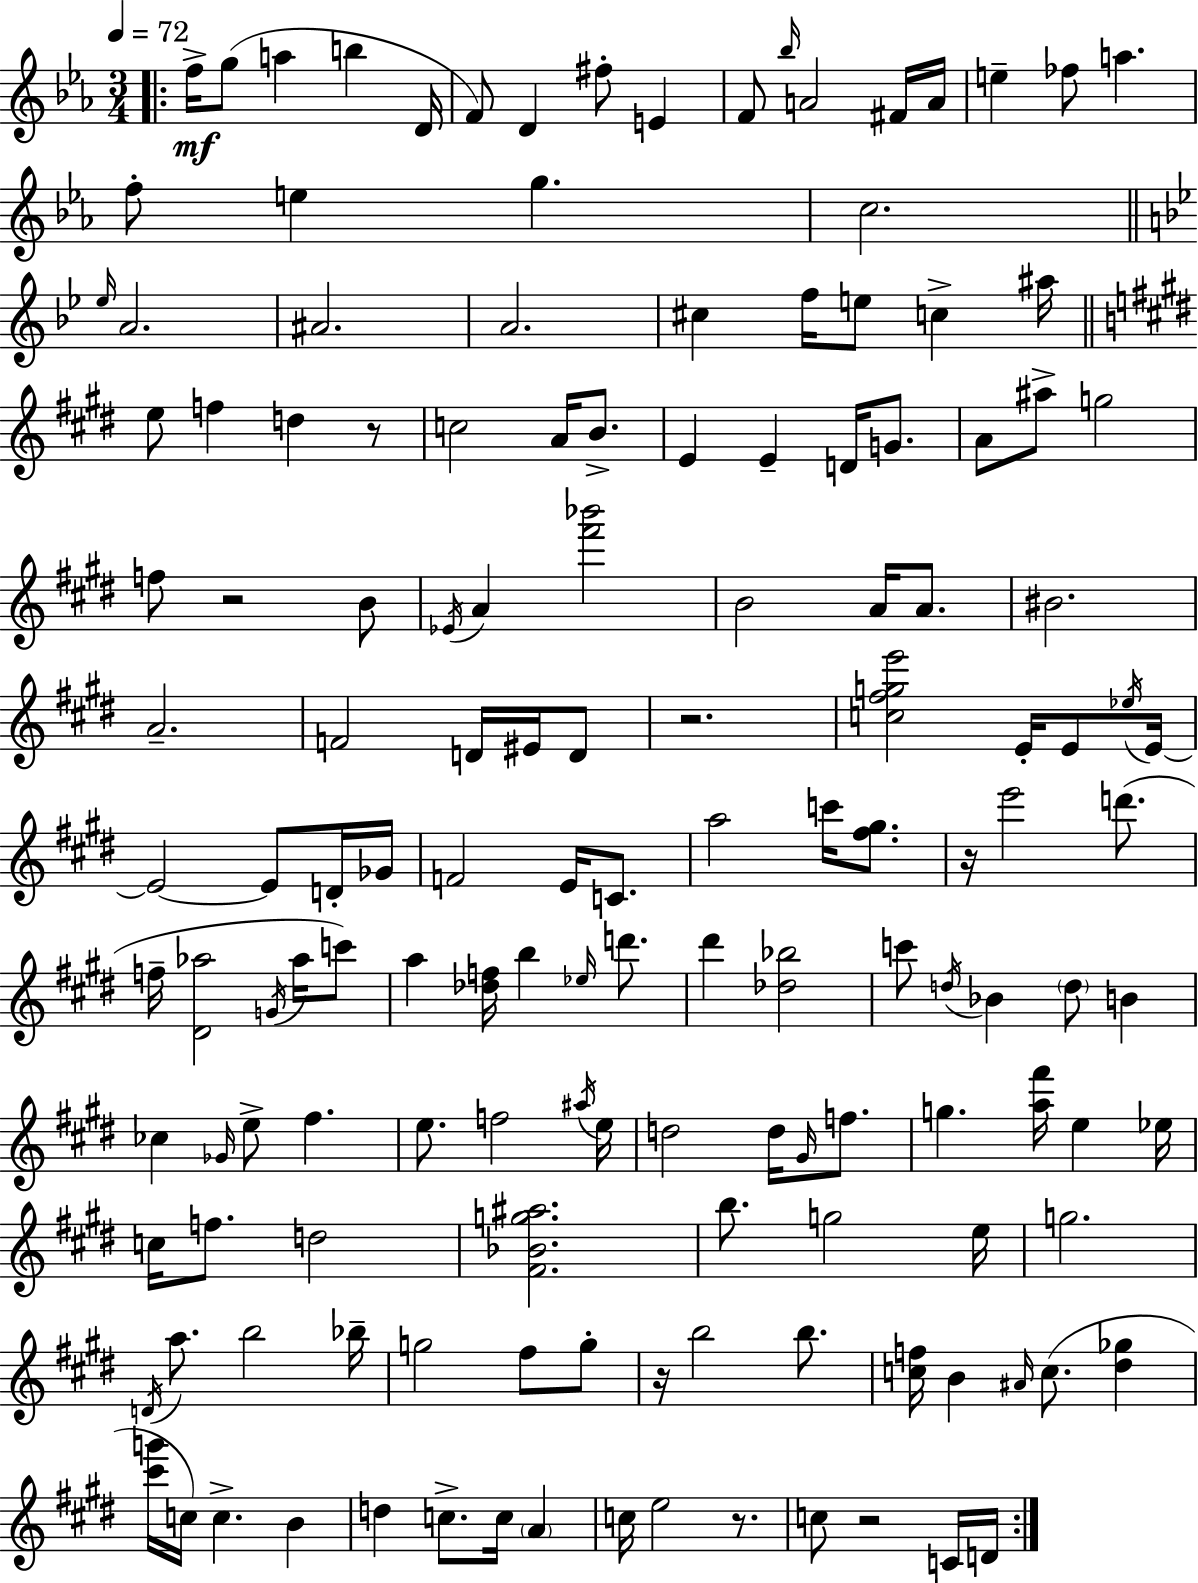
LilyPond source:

{
  \clef treble
  \numericTimeSignature
  \time 3/4
  \key ees \major
  \tempo 4 = 72
  \repeat volta 2 { \bar ".|:" f''16->\mf g''8( a''4 b''4 d'16 | f'8) d'4 fis''8-. e'4 | f'8 \grace { bes''16 } a'2 fis'16 a'16 | e''4-- fes''8 a''4. | \break f''8-. e''4 g''4. | c''2. | \bar "||" \break \key bes \major \grace { ees''16 } a'2. | ais'2. | a'2. | cis''4 f''16 e''8 c''4-> ais''16 | \break \bar "||" \break \key e \major e''8 f''4 d''4 r8 | c''2 a'16 b'8.-> | e'4 e'4-- d'16 g'8. | a'8 ais''8-> g''2 | \break f''8 r2 b'8 | \acciaccatura { ees'16 } a'4 <fis''' bes'''>2 | b'2 a'16 a'8. | bis'2. | \break a'2.-- | f'2 d'16 eis'16 d'8 | r2. | <c'' fis'' g'' e'''>2 e'16-. e'8 \acciaccatura { ees''16 } e'16~ | \break e'2~ e'8 d'16-. ges'16 | f'2 e'16 c'8. | a''2 c'''16 <fis'' gis''>8. | r16 e'''2 d'''8.( | \break f''16-- <dis' aes''>2 \acciaccatura { g'16 } aes''16 c'''8) | a''4 <des'' f''>16 b''4 \grace { ees''16 } d'''8. | dis'''4 <des'' bes''>2 | c'''8 \acciaccatura { d''16 } bes'4 \parenthesize d''8 b'4 | \break ces''4 \grace { ges'16 } e''8-> fis''4. | e''8. f''2 \acciaccatura { ais''16 } e''16 | d''2 d''16 \grace { gis'16 } f''8. | g''4. <a'' fis'''>16 e''4 ees''16 | \break c''16 f''8. d''2 | <fis' bes' g'' ais''>2. | b''8. g''2 e''16 | g''2. | \break \acciaccatura { d'16 } a''8. b''2 bes''16-- | g''2 fis''8 g''8-. | r16 b''2 b''8. | <c'' f''>16 b'4 \grace { ais'16 } c''8.( <dis'' ges''>4 | \break <cis''' g'''>16 c''16) c''4.-> b'4 | d''4 c''8.-> c''16 \parenthesize a'4 | c''16 e''2 r8. | c''8 r2 c'16 d'16 | \break }
}